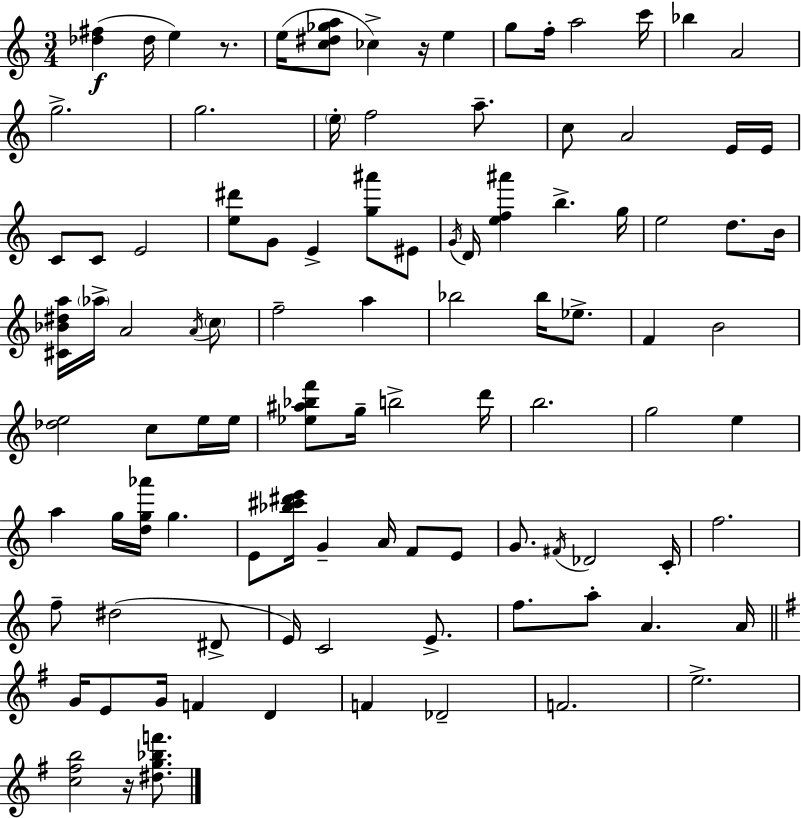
{
  \clef treble
  \numericTimeSignature
  \time 3/4
  \key c \major
  <des'' fis''>4(\f des''16 e''4) r8. | e''16( <c'' dis'' ges'' a''>8 ces''4->) r16 e''4 | g''8 f''16-. a''2 c'''16 | bes''4 a'2 | \break g''2.-> | g''2. | \parenthesize e''16-. f''2 a''8.-- | c''8 a'2 e'16 e'16 | \break c'8 c'8 e'2 | <e'' dis'''>8 g'8 e'4-> <g'' ais'''>8 eis'8 | \acciaccatura { g'16 } d'16 <e'' f'' ais'''>4 b''4.-> g''16 | e''2 d''8. b'16 | \break <cis' bes' dis'' a''>16 \parenthesize aes''16-> a'2 \acciaccatura { a'16 } \parenthesize c''8 | f''2-- a''4 | bes''2 bes''16 ees''8.-> | f'4 b'2 | \break <des'' e''>2 c''8 e''16 e''16 | <ees'' ais'' bes'' f'''>8 g''16-- b''2-> d'''16 | b''2. | g''2 e''4 | \break a''4 g''16 <d'' g'' aes'''>16 g''4. | e'8 <bes'' cis''' dis''' e'''>16 g'4-- a'16 f'8 e'8 | g'8. \acciaccatura { fis'16 } des'2 c'16-. | f''2. | \break f''8-- dis''2( dis'8-> | e'16) c'2 e'8.-> | f''8. a''8-. a'4. a'16 | \bar "||" \break \key g \major g'16 e'8 g'16 f'4 d'4 | f'4 des'2-- | f'2. | e''2.-> | \break <c'' fis'' b''>2 r16 <dis'' g'' bes'' f'''>8. | \bar "|."
}